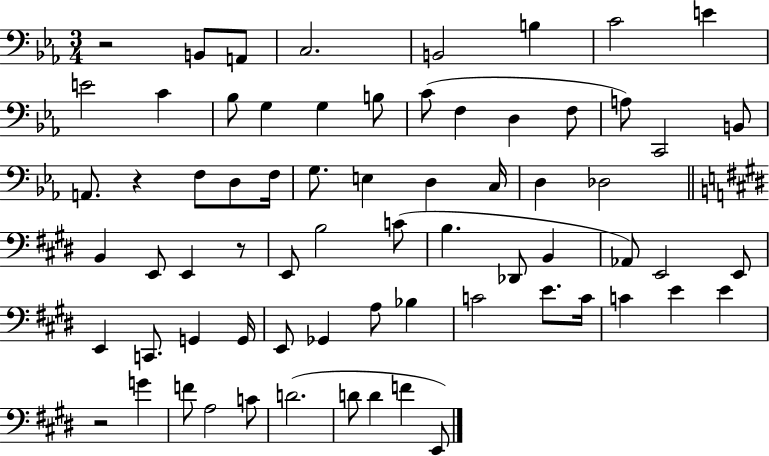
{
  \clef bass
  \numericTimeSignature
  \time 3/4
  \key ees \major
  r2 b,8 a,8 | c2. | b,2 b4 | c'2 e'4 | \break e'2 c'4 | bes8 g4 g4 b8 | c'8( f4 d4 f8 | a8) c,2 b,8 | \break a,8. r4 f8 d8 f16 | g8. e4 d4 c16 | d4 des2 | \bar "||" \break \key e \major b,4 e,8 e,4 r8 | e,8 b2 c'8( | b4. des,8 b,4 | aes,8) e,2 e,8 | \break e,4 c,8. g,4 g,16 | e,8 ges,4 a8 bes4 | c'2 e'8. c'16 | c'4 e'4 e'4 | \break r2 g'4 | f'8 a2 c'8 | d'2.( | d'8 d'4 f'4 e,8) | \break \bar "|."
}